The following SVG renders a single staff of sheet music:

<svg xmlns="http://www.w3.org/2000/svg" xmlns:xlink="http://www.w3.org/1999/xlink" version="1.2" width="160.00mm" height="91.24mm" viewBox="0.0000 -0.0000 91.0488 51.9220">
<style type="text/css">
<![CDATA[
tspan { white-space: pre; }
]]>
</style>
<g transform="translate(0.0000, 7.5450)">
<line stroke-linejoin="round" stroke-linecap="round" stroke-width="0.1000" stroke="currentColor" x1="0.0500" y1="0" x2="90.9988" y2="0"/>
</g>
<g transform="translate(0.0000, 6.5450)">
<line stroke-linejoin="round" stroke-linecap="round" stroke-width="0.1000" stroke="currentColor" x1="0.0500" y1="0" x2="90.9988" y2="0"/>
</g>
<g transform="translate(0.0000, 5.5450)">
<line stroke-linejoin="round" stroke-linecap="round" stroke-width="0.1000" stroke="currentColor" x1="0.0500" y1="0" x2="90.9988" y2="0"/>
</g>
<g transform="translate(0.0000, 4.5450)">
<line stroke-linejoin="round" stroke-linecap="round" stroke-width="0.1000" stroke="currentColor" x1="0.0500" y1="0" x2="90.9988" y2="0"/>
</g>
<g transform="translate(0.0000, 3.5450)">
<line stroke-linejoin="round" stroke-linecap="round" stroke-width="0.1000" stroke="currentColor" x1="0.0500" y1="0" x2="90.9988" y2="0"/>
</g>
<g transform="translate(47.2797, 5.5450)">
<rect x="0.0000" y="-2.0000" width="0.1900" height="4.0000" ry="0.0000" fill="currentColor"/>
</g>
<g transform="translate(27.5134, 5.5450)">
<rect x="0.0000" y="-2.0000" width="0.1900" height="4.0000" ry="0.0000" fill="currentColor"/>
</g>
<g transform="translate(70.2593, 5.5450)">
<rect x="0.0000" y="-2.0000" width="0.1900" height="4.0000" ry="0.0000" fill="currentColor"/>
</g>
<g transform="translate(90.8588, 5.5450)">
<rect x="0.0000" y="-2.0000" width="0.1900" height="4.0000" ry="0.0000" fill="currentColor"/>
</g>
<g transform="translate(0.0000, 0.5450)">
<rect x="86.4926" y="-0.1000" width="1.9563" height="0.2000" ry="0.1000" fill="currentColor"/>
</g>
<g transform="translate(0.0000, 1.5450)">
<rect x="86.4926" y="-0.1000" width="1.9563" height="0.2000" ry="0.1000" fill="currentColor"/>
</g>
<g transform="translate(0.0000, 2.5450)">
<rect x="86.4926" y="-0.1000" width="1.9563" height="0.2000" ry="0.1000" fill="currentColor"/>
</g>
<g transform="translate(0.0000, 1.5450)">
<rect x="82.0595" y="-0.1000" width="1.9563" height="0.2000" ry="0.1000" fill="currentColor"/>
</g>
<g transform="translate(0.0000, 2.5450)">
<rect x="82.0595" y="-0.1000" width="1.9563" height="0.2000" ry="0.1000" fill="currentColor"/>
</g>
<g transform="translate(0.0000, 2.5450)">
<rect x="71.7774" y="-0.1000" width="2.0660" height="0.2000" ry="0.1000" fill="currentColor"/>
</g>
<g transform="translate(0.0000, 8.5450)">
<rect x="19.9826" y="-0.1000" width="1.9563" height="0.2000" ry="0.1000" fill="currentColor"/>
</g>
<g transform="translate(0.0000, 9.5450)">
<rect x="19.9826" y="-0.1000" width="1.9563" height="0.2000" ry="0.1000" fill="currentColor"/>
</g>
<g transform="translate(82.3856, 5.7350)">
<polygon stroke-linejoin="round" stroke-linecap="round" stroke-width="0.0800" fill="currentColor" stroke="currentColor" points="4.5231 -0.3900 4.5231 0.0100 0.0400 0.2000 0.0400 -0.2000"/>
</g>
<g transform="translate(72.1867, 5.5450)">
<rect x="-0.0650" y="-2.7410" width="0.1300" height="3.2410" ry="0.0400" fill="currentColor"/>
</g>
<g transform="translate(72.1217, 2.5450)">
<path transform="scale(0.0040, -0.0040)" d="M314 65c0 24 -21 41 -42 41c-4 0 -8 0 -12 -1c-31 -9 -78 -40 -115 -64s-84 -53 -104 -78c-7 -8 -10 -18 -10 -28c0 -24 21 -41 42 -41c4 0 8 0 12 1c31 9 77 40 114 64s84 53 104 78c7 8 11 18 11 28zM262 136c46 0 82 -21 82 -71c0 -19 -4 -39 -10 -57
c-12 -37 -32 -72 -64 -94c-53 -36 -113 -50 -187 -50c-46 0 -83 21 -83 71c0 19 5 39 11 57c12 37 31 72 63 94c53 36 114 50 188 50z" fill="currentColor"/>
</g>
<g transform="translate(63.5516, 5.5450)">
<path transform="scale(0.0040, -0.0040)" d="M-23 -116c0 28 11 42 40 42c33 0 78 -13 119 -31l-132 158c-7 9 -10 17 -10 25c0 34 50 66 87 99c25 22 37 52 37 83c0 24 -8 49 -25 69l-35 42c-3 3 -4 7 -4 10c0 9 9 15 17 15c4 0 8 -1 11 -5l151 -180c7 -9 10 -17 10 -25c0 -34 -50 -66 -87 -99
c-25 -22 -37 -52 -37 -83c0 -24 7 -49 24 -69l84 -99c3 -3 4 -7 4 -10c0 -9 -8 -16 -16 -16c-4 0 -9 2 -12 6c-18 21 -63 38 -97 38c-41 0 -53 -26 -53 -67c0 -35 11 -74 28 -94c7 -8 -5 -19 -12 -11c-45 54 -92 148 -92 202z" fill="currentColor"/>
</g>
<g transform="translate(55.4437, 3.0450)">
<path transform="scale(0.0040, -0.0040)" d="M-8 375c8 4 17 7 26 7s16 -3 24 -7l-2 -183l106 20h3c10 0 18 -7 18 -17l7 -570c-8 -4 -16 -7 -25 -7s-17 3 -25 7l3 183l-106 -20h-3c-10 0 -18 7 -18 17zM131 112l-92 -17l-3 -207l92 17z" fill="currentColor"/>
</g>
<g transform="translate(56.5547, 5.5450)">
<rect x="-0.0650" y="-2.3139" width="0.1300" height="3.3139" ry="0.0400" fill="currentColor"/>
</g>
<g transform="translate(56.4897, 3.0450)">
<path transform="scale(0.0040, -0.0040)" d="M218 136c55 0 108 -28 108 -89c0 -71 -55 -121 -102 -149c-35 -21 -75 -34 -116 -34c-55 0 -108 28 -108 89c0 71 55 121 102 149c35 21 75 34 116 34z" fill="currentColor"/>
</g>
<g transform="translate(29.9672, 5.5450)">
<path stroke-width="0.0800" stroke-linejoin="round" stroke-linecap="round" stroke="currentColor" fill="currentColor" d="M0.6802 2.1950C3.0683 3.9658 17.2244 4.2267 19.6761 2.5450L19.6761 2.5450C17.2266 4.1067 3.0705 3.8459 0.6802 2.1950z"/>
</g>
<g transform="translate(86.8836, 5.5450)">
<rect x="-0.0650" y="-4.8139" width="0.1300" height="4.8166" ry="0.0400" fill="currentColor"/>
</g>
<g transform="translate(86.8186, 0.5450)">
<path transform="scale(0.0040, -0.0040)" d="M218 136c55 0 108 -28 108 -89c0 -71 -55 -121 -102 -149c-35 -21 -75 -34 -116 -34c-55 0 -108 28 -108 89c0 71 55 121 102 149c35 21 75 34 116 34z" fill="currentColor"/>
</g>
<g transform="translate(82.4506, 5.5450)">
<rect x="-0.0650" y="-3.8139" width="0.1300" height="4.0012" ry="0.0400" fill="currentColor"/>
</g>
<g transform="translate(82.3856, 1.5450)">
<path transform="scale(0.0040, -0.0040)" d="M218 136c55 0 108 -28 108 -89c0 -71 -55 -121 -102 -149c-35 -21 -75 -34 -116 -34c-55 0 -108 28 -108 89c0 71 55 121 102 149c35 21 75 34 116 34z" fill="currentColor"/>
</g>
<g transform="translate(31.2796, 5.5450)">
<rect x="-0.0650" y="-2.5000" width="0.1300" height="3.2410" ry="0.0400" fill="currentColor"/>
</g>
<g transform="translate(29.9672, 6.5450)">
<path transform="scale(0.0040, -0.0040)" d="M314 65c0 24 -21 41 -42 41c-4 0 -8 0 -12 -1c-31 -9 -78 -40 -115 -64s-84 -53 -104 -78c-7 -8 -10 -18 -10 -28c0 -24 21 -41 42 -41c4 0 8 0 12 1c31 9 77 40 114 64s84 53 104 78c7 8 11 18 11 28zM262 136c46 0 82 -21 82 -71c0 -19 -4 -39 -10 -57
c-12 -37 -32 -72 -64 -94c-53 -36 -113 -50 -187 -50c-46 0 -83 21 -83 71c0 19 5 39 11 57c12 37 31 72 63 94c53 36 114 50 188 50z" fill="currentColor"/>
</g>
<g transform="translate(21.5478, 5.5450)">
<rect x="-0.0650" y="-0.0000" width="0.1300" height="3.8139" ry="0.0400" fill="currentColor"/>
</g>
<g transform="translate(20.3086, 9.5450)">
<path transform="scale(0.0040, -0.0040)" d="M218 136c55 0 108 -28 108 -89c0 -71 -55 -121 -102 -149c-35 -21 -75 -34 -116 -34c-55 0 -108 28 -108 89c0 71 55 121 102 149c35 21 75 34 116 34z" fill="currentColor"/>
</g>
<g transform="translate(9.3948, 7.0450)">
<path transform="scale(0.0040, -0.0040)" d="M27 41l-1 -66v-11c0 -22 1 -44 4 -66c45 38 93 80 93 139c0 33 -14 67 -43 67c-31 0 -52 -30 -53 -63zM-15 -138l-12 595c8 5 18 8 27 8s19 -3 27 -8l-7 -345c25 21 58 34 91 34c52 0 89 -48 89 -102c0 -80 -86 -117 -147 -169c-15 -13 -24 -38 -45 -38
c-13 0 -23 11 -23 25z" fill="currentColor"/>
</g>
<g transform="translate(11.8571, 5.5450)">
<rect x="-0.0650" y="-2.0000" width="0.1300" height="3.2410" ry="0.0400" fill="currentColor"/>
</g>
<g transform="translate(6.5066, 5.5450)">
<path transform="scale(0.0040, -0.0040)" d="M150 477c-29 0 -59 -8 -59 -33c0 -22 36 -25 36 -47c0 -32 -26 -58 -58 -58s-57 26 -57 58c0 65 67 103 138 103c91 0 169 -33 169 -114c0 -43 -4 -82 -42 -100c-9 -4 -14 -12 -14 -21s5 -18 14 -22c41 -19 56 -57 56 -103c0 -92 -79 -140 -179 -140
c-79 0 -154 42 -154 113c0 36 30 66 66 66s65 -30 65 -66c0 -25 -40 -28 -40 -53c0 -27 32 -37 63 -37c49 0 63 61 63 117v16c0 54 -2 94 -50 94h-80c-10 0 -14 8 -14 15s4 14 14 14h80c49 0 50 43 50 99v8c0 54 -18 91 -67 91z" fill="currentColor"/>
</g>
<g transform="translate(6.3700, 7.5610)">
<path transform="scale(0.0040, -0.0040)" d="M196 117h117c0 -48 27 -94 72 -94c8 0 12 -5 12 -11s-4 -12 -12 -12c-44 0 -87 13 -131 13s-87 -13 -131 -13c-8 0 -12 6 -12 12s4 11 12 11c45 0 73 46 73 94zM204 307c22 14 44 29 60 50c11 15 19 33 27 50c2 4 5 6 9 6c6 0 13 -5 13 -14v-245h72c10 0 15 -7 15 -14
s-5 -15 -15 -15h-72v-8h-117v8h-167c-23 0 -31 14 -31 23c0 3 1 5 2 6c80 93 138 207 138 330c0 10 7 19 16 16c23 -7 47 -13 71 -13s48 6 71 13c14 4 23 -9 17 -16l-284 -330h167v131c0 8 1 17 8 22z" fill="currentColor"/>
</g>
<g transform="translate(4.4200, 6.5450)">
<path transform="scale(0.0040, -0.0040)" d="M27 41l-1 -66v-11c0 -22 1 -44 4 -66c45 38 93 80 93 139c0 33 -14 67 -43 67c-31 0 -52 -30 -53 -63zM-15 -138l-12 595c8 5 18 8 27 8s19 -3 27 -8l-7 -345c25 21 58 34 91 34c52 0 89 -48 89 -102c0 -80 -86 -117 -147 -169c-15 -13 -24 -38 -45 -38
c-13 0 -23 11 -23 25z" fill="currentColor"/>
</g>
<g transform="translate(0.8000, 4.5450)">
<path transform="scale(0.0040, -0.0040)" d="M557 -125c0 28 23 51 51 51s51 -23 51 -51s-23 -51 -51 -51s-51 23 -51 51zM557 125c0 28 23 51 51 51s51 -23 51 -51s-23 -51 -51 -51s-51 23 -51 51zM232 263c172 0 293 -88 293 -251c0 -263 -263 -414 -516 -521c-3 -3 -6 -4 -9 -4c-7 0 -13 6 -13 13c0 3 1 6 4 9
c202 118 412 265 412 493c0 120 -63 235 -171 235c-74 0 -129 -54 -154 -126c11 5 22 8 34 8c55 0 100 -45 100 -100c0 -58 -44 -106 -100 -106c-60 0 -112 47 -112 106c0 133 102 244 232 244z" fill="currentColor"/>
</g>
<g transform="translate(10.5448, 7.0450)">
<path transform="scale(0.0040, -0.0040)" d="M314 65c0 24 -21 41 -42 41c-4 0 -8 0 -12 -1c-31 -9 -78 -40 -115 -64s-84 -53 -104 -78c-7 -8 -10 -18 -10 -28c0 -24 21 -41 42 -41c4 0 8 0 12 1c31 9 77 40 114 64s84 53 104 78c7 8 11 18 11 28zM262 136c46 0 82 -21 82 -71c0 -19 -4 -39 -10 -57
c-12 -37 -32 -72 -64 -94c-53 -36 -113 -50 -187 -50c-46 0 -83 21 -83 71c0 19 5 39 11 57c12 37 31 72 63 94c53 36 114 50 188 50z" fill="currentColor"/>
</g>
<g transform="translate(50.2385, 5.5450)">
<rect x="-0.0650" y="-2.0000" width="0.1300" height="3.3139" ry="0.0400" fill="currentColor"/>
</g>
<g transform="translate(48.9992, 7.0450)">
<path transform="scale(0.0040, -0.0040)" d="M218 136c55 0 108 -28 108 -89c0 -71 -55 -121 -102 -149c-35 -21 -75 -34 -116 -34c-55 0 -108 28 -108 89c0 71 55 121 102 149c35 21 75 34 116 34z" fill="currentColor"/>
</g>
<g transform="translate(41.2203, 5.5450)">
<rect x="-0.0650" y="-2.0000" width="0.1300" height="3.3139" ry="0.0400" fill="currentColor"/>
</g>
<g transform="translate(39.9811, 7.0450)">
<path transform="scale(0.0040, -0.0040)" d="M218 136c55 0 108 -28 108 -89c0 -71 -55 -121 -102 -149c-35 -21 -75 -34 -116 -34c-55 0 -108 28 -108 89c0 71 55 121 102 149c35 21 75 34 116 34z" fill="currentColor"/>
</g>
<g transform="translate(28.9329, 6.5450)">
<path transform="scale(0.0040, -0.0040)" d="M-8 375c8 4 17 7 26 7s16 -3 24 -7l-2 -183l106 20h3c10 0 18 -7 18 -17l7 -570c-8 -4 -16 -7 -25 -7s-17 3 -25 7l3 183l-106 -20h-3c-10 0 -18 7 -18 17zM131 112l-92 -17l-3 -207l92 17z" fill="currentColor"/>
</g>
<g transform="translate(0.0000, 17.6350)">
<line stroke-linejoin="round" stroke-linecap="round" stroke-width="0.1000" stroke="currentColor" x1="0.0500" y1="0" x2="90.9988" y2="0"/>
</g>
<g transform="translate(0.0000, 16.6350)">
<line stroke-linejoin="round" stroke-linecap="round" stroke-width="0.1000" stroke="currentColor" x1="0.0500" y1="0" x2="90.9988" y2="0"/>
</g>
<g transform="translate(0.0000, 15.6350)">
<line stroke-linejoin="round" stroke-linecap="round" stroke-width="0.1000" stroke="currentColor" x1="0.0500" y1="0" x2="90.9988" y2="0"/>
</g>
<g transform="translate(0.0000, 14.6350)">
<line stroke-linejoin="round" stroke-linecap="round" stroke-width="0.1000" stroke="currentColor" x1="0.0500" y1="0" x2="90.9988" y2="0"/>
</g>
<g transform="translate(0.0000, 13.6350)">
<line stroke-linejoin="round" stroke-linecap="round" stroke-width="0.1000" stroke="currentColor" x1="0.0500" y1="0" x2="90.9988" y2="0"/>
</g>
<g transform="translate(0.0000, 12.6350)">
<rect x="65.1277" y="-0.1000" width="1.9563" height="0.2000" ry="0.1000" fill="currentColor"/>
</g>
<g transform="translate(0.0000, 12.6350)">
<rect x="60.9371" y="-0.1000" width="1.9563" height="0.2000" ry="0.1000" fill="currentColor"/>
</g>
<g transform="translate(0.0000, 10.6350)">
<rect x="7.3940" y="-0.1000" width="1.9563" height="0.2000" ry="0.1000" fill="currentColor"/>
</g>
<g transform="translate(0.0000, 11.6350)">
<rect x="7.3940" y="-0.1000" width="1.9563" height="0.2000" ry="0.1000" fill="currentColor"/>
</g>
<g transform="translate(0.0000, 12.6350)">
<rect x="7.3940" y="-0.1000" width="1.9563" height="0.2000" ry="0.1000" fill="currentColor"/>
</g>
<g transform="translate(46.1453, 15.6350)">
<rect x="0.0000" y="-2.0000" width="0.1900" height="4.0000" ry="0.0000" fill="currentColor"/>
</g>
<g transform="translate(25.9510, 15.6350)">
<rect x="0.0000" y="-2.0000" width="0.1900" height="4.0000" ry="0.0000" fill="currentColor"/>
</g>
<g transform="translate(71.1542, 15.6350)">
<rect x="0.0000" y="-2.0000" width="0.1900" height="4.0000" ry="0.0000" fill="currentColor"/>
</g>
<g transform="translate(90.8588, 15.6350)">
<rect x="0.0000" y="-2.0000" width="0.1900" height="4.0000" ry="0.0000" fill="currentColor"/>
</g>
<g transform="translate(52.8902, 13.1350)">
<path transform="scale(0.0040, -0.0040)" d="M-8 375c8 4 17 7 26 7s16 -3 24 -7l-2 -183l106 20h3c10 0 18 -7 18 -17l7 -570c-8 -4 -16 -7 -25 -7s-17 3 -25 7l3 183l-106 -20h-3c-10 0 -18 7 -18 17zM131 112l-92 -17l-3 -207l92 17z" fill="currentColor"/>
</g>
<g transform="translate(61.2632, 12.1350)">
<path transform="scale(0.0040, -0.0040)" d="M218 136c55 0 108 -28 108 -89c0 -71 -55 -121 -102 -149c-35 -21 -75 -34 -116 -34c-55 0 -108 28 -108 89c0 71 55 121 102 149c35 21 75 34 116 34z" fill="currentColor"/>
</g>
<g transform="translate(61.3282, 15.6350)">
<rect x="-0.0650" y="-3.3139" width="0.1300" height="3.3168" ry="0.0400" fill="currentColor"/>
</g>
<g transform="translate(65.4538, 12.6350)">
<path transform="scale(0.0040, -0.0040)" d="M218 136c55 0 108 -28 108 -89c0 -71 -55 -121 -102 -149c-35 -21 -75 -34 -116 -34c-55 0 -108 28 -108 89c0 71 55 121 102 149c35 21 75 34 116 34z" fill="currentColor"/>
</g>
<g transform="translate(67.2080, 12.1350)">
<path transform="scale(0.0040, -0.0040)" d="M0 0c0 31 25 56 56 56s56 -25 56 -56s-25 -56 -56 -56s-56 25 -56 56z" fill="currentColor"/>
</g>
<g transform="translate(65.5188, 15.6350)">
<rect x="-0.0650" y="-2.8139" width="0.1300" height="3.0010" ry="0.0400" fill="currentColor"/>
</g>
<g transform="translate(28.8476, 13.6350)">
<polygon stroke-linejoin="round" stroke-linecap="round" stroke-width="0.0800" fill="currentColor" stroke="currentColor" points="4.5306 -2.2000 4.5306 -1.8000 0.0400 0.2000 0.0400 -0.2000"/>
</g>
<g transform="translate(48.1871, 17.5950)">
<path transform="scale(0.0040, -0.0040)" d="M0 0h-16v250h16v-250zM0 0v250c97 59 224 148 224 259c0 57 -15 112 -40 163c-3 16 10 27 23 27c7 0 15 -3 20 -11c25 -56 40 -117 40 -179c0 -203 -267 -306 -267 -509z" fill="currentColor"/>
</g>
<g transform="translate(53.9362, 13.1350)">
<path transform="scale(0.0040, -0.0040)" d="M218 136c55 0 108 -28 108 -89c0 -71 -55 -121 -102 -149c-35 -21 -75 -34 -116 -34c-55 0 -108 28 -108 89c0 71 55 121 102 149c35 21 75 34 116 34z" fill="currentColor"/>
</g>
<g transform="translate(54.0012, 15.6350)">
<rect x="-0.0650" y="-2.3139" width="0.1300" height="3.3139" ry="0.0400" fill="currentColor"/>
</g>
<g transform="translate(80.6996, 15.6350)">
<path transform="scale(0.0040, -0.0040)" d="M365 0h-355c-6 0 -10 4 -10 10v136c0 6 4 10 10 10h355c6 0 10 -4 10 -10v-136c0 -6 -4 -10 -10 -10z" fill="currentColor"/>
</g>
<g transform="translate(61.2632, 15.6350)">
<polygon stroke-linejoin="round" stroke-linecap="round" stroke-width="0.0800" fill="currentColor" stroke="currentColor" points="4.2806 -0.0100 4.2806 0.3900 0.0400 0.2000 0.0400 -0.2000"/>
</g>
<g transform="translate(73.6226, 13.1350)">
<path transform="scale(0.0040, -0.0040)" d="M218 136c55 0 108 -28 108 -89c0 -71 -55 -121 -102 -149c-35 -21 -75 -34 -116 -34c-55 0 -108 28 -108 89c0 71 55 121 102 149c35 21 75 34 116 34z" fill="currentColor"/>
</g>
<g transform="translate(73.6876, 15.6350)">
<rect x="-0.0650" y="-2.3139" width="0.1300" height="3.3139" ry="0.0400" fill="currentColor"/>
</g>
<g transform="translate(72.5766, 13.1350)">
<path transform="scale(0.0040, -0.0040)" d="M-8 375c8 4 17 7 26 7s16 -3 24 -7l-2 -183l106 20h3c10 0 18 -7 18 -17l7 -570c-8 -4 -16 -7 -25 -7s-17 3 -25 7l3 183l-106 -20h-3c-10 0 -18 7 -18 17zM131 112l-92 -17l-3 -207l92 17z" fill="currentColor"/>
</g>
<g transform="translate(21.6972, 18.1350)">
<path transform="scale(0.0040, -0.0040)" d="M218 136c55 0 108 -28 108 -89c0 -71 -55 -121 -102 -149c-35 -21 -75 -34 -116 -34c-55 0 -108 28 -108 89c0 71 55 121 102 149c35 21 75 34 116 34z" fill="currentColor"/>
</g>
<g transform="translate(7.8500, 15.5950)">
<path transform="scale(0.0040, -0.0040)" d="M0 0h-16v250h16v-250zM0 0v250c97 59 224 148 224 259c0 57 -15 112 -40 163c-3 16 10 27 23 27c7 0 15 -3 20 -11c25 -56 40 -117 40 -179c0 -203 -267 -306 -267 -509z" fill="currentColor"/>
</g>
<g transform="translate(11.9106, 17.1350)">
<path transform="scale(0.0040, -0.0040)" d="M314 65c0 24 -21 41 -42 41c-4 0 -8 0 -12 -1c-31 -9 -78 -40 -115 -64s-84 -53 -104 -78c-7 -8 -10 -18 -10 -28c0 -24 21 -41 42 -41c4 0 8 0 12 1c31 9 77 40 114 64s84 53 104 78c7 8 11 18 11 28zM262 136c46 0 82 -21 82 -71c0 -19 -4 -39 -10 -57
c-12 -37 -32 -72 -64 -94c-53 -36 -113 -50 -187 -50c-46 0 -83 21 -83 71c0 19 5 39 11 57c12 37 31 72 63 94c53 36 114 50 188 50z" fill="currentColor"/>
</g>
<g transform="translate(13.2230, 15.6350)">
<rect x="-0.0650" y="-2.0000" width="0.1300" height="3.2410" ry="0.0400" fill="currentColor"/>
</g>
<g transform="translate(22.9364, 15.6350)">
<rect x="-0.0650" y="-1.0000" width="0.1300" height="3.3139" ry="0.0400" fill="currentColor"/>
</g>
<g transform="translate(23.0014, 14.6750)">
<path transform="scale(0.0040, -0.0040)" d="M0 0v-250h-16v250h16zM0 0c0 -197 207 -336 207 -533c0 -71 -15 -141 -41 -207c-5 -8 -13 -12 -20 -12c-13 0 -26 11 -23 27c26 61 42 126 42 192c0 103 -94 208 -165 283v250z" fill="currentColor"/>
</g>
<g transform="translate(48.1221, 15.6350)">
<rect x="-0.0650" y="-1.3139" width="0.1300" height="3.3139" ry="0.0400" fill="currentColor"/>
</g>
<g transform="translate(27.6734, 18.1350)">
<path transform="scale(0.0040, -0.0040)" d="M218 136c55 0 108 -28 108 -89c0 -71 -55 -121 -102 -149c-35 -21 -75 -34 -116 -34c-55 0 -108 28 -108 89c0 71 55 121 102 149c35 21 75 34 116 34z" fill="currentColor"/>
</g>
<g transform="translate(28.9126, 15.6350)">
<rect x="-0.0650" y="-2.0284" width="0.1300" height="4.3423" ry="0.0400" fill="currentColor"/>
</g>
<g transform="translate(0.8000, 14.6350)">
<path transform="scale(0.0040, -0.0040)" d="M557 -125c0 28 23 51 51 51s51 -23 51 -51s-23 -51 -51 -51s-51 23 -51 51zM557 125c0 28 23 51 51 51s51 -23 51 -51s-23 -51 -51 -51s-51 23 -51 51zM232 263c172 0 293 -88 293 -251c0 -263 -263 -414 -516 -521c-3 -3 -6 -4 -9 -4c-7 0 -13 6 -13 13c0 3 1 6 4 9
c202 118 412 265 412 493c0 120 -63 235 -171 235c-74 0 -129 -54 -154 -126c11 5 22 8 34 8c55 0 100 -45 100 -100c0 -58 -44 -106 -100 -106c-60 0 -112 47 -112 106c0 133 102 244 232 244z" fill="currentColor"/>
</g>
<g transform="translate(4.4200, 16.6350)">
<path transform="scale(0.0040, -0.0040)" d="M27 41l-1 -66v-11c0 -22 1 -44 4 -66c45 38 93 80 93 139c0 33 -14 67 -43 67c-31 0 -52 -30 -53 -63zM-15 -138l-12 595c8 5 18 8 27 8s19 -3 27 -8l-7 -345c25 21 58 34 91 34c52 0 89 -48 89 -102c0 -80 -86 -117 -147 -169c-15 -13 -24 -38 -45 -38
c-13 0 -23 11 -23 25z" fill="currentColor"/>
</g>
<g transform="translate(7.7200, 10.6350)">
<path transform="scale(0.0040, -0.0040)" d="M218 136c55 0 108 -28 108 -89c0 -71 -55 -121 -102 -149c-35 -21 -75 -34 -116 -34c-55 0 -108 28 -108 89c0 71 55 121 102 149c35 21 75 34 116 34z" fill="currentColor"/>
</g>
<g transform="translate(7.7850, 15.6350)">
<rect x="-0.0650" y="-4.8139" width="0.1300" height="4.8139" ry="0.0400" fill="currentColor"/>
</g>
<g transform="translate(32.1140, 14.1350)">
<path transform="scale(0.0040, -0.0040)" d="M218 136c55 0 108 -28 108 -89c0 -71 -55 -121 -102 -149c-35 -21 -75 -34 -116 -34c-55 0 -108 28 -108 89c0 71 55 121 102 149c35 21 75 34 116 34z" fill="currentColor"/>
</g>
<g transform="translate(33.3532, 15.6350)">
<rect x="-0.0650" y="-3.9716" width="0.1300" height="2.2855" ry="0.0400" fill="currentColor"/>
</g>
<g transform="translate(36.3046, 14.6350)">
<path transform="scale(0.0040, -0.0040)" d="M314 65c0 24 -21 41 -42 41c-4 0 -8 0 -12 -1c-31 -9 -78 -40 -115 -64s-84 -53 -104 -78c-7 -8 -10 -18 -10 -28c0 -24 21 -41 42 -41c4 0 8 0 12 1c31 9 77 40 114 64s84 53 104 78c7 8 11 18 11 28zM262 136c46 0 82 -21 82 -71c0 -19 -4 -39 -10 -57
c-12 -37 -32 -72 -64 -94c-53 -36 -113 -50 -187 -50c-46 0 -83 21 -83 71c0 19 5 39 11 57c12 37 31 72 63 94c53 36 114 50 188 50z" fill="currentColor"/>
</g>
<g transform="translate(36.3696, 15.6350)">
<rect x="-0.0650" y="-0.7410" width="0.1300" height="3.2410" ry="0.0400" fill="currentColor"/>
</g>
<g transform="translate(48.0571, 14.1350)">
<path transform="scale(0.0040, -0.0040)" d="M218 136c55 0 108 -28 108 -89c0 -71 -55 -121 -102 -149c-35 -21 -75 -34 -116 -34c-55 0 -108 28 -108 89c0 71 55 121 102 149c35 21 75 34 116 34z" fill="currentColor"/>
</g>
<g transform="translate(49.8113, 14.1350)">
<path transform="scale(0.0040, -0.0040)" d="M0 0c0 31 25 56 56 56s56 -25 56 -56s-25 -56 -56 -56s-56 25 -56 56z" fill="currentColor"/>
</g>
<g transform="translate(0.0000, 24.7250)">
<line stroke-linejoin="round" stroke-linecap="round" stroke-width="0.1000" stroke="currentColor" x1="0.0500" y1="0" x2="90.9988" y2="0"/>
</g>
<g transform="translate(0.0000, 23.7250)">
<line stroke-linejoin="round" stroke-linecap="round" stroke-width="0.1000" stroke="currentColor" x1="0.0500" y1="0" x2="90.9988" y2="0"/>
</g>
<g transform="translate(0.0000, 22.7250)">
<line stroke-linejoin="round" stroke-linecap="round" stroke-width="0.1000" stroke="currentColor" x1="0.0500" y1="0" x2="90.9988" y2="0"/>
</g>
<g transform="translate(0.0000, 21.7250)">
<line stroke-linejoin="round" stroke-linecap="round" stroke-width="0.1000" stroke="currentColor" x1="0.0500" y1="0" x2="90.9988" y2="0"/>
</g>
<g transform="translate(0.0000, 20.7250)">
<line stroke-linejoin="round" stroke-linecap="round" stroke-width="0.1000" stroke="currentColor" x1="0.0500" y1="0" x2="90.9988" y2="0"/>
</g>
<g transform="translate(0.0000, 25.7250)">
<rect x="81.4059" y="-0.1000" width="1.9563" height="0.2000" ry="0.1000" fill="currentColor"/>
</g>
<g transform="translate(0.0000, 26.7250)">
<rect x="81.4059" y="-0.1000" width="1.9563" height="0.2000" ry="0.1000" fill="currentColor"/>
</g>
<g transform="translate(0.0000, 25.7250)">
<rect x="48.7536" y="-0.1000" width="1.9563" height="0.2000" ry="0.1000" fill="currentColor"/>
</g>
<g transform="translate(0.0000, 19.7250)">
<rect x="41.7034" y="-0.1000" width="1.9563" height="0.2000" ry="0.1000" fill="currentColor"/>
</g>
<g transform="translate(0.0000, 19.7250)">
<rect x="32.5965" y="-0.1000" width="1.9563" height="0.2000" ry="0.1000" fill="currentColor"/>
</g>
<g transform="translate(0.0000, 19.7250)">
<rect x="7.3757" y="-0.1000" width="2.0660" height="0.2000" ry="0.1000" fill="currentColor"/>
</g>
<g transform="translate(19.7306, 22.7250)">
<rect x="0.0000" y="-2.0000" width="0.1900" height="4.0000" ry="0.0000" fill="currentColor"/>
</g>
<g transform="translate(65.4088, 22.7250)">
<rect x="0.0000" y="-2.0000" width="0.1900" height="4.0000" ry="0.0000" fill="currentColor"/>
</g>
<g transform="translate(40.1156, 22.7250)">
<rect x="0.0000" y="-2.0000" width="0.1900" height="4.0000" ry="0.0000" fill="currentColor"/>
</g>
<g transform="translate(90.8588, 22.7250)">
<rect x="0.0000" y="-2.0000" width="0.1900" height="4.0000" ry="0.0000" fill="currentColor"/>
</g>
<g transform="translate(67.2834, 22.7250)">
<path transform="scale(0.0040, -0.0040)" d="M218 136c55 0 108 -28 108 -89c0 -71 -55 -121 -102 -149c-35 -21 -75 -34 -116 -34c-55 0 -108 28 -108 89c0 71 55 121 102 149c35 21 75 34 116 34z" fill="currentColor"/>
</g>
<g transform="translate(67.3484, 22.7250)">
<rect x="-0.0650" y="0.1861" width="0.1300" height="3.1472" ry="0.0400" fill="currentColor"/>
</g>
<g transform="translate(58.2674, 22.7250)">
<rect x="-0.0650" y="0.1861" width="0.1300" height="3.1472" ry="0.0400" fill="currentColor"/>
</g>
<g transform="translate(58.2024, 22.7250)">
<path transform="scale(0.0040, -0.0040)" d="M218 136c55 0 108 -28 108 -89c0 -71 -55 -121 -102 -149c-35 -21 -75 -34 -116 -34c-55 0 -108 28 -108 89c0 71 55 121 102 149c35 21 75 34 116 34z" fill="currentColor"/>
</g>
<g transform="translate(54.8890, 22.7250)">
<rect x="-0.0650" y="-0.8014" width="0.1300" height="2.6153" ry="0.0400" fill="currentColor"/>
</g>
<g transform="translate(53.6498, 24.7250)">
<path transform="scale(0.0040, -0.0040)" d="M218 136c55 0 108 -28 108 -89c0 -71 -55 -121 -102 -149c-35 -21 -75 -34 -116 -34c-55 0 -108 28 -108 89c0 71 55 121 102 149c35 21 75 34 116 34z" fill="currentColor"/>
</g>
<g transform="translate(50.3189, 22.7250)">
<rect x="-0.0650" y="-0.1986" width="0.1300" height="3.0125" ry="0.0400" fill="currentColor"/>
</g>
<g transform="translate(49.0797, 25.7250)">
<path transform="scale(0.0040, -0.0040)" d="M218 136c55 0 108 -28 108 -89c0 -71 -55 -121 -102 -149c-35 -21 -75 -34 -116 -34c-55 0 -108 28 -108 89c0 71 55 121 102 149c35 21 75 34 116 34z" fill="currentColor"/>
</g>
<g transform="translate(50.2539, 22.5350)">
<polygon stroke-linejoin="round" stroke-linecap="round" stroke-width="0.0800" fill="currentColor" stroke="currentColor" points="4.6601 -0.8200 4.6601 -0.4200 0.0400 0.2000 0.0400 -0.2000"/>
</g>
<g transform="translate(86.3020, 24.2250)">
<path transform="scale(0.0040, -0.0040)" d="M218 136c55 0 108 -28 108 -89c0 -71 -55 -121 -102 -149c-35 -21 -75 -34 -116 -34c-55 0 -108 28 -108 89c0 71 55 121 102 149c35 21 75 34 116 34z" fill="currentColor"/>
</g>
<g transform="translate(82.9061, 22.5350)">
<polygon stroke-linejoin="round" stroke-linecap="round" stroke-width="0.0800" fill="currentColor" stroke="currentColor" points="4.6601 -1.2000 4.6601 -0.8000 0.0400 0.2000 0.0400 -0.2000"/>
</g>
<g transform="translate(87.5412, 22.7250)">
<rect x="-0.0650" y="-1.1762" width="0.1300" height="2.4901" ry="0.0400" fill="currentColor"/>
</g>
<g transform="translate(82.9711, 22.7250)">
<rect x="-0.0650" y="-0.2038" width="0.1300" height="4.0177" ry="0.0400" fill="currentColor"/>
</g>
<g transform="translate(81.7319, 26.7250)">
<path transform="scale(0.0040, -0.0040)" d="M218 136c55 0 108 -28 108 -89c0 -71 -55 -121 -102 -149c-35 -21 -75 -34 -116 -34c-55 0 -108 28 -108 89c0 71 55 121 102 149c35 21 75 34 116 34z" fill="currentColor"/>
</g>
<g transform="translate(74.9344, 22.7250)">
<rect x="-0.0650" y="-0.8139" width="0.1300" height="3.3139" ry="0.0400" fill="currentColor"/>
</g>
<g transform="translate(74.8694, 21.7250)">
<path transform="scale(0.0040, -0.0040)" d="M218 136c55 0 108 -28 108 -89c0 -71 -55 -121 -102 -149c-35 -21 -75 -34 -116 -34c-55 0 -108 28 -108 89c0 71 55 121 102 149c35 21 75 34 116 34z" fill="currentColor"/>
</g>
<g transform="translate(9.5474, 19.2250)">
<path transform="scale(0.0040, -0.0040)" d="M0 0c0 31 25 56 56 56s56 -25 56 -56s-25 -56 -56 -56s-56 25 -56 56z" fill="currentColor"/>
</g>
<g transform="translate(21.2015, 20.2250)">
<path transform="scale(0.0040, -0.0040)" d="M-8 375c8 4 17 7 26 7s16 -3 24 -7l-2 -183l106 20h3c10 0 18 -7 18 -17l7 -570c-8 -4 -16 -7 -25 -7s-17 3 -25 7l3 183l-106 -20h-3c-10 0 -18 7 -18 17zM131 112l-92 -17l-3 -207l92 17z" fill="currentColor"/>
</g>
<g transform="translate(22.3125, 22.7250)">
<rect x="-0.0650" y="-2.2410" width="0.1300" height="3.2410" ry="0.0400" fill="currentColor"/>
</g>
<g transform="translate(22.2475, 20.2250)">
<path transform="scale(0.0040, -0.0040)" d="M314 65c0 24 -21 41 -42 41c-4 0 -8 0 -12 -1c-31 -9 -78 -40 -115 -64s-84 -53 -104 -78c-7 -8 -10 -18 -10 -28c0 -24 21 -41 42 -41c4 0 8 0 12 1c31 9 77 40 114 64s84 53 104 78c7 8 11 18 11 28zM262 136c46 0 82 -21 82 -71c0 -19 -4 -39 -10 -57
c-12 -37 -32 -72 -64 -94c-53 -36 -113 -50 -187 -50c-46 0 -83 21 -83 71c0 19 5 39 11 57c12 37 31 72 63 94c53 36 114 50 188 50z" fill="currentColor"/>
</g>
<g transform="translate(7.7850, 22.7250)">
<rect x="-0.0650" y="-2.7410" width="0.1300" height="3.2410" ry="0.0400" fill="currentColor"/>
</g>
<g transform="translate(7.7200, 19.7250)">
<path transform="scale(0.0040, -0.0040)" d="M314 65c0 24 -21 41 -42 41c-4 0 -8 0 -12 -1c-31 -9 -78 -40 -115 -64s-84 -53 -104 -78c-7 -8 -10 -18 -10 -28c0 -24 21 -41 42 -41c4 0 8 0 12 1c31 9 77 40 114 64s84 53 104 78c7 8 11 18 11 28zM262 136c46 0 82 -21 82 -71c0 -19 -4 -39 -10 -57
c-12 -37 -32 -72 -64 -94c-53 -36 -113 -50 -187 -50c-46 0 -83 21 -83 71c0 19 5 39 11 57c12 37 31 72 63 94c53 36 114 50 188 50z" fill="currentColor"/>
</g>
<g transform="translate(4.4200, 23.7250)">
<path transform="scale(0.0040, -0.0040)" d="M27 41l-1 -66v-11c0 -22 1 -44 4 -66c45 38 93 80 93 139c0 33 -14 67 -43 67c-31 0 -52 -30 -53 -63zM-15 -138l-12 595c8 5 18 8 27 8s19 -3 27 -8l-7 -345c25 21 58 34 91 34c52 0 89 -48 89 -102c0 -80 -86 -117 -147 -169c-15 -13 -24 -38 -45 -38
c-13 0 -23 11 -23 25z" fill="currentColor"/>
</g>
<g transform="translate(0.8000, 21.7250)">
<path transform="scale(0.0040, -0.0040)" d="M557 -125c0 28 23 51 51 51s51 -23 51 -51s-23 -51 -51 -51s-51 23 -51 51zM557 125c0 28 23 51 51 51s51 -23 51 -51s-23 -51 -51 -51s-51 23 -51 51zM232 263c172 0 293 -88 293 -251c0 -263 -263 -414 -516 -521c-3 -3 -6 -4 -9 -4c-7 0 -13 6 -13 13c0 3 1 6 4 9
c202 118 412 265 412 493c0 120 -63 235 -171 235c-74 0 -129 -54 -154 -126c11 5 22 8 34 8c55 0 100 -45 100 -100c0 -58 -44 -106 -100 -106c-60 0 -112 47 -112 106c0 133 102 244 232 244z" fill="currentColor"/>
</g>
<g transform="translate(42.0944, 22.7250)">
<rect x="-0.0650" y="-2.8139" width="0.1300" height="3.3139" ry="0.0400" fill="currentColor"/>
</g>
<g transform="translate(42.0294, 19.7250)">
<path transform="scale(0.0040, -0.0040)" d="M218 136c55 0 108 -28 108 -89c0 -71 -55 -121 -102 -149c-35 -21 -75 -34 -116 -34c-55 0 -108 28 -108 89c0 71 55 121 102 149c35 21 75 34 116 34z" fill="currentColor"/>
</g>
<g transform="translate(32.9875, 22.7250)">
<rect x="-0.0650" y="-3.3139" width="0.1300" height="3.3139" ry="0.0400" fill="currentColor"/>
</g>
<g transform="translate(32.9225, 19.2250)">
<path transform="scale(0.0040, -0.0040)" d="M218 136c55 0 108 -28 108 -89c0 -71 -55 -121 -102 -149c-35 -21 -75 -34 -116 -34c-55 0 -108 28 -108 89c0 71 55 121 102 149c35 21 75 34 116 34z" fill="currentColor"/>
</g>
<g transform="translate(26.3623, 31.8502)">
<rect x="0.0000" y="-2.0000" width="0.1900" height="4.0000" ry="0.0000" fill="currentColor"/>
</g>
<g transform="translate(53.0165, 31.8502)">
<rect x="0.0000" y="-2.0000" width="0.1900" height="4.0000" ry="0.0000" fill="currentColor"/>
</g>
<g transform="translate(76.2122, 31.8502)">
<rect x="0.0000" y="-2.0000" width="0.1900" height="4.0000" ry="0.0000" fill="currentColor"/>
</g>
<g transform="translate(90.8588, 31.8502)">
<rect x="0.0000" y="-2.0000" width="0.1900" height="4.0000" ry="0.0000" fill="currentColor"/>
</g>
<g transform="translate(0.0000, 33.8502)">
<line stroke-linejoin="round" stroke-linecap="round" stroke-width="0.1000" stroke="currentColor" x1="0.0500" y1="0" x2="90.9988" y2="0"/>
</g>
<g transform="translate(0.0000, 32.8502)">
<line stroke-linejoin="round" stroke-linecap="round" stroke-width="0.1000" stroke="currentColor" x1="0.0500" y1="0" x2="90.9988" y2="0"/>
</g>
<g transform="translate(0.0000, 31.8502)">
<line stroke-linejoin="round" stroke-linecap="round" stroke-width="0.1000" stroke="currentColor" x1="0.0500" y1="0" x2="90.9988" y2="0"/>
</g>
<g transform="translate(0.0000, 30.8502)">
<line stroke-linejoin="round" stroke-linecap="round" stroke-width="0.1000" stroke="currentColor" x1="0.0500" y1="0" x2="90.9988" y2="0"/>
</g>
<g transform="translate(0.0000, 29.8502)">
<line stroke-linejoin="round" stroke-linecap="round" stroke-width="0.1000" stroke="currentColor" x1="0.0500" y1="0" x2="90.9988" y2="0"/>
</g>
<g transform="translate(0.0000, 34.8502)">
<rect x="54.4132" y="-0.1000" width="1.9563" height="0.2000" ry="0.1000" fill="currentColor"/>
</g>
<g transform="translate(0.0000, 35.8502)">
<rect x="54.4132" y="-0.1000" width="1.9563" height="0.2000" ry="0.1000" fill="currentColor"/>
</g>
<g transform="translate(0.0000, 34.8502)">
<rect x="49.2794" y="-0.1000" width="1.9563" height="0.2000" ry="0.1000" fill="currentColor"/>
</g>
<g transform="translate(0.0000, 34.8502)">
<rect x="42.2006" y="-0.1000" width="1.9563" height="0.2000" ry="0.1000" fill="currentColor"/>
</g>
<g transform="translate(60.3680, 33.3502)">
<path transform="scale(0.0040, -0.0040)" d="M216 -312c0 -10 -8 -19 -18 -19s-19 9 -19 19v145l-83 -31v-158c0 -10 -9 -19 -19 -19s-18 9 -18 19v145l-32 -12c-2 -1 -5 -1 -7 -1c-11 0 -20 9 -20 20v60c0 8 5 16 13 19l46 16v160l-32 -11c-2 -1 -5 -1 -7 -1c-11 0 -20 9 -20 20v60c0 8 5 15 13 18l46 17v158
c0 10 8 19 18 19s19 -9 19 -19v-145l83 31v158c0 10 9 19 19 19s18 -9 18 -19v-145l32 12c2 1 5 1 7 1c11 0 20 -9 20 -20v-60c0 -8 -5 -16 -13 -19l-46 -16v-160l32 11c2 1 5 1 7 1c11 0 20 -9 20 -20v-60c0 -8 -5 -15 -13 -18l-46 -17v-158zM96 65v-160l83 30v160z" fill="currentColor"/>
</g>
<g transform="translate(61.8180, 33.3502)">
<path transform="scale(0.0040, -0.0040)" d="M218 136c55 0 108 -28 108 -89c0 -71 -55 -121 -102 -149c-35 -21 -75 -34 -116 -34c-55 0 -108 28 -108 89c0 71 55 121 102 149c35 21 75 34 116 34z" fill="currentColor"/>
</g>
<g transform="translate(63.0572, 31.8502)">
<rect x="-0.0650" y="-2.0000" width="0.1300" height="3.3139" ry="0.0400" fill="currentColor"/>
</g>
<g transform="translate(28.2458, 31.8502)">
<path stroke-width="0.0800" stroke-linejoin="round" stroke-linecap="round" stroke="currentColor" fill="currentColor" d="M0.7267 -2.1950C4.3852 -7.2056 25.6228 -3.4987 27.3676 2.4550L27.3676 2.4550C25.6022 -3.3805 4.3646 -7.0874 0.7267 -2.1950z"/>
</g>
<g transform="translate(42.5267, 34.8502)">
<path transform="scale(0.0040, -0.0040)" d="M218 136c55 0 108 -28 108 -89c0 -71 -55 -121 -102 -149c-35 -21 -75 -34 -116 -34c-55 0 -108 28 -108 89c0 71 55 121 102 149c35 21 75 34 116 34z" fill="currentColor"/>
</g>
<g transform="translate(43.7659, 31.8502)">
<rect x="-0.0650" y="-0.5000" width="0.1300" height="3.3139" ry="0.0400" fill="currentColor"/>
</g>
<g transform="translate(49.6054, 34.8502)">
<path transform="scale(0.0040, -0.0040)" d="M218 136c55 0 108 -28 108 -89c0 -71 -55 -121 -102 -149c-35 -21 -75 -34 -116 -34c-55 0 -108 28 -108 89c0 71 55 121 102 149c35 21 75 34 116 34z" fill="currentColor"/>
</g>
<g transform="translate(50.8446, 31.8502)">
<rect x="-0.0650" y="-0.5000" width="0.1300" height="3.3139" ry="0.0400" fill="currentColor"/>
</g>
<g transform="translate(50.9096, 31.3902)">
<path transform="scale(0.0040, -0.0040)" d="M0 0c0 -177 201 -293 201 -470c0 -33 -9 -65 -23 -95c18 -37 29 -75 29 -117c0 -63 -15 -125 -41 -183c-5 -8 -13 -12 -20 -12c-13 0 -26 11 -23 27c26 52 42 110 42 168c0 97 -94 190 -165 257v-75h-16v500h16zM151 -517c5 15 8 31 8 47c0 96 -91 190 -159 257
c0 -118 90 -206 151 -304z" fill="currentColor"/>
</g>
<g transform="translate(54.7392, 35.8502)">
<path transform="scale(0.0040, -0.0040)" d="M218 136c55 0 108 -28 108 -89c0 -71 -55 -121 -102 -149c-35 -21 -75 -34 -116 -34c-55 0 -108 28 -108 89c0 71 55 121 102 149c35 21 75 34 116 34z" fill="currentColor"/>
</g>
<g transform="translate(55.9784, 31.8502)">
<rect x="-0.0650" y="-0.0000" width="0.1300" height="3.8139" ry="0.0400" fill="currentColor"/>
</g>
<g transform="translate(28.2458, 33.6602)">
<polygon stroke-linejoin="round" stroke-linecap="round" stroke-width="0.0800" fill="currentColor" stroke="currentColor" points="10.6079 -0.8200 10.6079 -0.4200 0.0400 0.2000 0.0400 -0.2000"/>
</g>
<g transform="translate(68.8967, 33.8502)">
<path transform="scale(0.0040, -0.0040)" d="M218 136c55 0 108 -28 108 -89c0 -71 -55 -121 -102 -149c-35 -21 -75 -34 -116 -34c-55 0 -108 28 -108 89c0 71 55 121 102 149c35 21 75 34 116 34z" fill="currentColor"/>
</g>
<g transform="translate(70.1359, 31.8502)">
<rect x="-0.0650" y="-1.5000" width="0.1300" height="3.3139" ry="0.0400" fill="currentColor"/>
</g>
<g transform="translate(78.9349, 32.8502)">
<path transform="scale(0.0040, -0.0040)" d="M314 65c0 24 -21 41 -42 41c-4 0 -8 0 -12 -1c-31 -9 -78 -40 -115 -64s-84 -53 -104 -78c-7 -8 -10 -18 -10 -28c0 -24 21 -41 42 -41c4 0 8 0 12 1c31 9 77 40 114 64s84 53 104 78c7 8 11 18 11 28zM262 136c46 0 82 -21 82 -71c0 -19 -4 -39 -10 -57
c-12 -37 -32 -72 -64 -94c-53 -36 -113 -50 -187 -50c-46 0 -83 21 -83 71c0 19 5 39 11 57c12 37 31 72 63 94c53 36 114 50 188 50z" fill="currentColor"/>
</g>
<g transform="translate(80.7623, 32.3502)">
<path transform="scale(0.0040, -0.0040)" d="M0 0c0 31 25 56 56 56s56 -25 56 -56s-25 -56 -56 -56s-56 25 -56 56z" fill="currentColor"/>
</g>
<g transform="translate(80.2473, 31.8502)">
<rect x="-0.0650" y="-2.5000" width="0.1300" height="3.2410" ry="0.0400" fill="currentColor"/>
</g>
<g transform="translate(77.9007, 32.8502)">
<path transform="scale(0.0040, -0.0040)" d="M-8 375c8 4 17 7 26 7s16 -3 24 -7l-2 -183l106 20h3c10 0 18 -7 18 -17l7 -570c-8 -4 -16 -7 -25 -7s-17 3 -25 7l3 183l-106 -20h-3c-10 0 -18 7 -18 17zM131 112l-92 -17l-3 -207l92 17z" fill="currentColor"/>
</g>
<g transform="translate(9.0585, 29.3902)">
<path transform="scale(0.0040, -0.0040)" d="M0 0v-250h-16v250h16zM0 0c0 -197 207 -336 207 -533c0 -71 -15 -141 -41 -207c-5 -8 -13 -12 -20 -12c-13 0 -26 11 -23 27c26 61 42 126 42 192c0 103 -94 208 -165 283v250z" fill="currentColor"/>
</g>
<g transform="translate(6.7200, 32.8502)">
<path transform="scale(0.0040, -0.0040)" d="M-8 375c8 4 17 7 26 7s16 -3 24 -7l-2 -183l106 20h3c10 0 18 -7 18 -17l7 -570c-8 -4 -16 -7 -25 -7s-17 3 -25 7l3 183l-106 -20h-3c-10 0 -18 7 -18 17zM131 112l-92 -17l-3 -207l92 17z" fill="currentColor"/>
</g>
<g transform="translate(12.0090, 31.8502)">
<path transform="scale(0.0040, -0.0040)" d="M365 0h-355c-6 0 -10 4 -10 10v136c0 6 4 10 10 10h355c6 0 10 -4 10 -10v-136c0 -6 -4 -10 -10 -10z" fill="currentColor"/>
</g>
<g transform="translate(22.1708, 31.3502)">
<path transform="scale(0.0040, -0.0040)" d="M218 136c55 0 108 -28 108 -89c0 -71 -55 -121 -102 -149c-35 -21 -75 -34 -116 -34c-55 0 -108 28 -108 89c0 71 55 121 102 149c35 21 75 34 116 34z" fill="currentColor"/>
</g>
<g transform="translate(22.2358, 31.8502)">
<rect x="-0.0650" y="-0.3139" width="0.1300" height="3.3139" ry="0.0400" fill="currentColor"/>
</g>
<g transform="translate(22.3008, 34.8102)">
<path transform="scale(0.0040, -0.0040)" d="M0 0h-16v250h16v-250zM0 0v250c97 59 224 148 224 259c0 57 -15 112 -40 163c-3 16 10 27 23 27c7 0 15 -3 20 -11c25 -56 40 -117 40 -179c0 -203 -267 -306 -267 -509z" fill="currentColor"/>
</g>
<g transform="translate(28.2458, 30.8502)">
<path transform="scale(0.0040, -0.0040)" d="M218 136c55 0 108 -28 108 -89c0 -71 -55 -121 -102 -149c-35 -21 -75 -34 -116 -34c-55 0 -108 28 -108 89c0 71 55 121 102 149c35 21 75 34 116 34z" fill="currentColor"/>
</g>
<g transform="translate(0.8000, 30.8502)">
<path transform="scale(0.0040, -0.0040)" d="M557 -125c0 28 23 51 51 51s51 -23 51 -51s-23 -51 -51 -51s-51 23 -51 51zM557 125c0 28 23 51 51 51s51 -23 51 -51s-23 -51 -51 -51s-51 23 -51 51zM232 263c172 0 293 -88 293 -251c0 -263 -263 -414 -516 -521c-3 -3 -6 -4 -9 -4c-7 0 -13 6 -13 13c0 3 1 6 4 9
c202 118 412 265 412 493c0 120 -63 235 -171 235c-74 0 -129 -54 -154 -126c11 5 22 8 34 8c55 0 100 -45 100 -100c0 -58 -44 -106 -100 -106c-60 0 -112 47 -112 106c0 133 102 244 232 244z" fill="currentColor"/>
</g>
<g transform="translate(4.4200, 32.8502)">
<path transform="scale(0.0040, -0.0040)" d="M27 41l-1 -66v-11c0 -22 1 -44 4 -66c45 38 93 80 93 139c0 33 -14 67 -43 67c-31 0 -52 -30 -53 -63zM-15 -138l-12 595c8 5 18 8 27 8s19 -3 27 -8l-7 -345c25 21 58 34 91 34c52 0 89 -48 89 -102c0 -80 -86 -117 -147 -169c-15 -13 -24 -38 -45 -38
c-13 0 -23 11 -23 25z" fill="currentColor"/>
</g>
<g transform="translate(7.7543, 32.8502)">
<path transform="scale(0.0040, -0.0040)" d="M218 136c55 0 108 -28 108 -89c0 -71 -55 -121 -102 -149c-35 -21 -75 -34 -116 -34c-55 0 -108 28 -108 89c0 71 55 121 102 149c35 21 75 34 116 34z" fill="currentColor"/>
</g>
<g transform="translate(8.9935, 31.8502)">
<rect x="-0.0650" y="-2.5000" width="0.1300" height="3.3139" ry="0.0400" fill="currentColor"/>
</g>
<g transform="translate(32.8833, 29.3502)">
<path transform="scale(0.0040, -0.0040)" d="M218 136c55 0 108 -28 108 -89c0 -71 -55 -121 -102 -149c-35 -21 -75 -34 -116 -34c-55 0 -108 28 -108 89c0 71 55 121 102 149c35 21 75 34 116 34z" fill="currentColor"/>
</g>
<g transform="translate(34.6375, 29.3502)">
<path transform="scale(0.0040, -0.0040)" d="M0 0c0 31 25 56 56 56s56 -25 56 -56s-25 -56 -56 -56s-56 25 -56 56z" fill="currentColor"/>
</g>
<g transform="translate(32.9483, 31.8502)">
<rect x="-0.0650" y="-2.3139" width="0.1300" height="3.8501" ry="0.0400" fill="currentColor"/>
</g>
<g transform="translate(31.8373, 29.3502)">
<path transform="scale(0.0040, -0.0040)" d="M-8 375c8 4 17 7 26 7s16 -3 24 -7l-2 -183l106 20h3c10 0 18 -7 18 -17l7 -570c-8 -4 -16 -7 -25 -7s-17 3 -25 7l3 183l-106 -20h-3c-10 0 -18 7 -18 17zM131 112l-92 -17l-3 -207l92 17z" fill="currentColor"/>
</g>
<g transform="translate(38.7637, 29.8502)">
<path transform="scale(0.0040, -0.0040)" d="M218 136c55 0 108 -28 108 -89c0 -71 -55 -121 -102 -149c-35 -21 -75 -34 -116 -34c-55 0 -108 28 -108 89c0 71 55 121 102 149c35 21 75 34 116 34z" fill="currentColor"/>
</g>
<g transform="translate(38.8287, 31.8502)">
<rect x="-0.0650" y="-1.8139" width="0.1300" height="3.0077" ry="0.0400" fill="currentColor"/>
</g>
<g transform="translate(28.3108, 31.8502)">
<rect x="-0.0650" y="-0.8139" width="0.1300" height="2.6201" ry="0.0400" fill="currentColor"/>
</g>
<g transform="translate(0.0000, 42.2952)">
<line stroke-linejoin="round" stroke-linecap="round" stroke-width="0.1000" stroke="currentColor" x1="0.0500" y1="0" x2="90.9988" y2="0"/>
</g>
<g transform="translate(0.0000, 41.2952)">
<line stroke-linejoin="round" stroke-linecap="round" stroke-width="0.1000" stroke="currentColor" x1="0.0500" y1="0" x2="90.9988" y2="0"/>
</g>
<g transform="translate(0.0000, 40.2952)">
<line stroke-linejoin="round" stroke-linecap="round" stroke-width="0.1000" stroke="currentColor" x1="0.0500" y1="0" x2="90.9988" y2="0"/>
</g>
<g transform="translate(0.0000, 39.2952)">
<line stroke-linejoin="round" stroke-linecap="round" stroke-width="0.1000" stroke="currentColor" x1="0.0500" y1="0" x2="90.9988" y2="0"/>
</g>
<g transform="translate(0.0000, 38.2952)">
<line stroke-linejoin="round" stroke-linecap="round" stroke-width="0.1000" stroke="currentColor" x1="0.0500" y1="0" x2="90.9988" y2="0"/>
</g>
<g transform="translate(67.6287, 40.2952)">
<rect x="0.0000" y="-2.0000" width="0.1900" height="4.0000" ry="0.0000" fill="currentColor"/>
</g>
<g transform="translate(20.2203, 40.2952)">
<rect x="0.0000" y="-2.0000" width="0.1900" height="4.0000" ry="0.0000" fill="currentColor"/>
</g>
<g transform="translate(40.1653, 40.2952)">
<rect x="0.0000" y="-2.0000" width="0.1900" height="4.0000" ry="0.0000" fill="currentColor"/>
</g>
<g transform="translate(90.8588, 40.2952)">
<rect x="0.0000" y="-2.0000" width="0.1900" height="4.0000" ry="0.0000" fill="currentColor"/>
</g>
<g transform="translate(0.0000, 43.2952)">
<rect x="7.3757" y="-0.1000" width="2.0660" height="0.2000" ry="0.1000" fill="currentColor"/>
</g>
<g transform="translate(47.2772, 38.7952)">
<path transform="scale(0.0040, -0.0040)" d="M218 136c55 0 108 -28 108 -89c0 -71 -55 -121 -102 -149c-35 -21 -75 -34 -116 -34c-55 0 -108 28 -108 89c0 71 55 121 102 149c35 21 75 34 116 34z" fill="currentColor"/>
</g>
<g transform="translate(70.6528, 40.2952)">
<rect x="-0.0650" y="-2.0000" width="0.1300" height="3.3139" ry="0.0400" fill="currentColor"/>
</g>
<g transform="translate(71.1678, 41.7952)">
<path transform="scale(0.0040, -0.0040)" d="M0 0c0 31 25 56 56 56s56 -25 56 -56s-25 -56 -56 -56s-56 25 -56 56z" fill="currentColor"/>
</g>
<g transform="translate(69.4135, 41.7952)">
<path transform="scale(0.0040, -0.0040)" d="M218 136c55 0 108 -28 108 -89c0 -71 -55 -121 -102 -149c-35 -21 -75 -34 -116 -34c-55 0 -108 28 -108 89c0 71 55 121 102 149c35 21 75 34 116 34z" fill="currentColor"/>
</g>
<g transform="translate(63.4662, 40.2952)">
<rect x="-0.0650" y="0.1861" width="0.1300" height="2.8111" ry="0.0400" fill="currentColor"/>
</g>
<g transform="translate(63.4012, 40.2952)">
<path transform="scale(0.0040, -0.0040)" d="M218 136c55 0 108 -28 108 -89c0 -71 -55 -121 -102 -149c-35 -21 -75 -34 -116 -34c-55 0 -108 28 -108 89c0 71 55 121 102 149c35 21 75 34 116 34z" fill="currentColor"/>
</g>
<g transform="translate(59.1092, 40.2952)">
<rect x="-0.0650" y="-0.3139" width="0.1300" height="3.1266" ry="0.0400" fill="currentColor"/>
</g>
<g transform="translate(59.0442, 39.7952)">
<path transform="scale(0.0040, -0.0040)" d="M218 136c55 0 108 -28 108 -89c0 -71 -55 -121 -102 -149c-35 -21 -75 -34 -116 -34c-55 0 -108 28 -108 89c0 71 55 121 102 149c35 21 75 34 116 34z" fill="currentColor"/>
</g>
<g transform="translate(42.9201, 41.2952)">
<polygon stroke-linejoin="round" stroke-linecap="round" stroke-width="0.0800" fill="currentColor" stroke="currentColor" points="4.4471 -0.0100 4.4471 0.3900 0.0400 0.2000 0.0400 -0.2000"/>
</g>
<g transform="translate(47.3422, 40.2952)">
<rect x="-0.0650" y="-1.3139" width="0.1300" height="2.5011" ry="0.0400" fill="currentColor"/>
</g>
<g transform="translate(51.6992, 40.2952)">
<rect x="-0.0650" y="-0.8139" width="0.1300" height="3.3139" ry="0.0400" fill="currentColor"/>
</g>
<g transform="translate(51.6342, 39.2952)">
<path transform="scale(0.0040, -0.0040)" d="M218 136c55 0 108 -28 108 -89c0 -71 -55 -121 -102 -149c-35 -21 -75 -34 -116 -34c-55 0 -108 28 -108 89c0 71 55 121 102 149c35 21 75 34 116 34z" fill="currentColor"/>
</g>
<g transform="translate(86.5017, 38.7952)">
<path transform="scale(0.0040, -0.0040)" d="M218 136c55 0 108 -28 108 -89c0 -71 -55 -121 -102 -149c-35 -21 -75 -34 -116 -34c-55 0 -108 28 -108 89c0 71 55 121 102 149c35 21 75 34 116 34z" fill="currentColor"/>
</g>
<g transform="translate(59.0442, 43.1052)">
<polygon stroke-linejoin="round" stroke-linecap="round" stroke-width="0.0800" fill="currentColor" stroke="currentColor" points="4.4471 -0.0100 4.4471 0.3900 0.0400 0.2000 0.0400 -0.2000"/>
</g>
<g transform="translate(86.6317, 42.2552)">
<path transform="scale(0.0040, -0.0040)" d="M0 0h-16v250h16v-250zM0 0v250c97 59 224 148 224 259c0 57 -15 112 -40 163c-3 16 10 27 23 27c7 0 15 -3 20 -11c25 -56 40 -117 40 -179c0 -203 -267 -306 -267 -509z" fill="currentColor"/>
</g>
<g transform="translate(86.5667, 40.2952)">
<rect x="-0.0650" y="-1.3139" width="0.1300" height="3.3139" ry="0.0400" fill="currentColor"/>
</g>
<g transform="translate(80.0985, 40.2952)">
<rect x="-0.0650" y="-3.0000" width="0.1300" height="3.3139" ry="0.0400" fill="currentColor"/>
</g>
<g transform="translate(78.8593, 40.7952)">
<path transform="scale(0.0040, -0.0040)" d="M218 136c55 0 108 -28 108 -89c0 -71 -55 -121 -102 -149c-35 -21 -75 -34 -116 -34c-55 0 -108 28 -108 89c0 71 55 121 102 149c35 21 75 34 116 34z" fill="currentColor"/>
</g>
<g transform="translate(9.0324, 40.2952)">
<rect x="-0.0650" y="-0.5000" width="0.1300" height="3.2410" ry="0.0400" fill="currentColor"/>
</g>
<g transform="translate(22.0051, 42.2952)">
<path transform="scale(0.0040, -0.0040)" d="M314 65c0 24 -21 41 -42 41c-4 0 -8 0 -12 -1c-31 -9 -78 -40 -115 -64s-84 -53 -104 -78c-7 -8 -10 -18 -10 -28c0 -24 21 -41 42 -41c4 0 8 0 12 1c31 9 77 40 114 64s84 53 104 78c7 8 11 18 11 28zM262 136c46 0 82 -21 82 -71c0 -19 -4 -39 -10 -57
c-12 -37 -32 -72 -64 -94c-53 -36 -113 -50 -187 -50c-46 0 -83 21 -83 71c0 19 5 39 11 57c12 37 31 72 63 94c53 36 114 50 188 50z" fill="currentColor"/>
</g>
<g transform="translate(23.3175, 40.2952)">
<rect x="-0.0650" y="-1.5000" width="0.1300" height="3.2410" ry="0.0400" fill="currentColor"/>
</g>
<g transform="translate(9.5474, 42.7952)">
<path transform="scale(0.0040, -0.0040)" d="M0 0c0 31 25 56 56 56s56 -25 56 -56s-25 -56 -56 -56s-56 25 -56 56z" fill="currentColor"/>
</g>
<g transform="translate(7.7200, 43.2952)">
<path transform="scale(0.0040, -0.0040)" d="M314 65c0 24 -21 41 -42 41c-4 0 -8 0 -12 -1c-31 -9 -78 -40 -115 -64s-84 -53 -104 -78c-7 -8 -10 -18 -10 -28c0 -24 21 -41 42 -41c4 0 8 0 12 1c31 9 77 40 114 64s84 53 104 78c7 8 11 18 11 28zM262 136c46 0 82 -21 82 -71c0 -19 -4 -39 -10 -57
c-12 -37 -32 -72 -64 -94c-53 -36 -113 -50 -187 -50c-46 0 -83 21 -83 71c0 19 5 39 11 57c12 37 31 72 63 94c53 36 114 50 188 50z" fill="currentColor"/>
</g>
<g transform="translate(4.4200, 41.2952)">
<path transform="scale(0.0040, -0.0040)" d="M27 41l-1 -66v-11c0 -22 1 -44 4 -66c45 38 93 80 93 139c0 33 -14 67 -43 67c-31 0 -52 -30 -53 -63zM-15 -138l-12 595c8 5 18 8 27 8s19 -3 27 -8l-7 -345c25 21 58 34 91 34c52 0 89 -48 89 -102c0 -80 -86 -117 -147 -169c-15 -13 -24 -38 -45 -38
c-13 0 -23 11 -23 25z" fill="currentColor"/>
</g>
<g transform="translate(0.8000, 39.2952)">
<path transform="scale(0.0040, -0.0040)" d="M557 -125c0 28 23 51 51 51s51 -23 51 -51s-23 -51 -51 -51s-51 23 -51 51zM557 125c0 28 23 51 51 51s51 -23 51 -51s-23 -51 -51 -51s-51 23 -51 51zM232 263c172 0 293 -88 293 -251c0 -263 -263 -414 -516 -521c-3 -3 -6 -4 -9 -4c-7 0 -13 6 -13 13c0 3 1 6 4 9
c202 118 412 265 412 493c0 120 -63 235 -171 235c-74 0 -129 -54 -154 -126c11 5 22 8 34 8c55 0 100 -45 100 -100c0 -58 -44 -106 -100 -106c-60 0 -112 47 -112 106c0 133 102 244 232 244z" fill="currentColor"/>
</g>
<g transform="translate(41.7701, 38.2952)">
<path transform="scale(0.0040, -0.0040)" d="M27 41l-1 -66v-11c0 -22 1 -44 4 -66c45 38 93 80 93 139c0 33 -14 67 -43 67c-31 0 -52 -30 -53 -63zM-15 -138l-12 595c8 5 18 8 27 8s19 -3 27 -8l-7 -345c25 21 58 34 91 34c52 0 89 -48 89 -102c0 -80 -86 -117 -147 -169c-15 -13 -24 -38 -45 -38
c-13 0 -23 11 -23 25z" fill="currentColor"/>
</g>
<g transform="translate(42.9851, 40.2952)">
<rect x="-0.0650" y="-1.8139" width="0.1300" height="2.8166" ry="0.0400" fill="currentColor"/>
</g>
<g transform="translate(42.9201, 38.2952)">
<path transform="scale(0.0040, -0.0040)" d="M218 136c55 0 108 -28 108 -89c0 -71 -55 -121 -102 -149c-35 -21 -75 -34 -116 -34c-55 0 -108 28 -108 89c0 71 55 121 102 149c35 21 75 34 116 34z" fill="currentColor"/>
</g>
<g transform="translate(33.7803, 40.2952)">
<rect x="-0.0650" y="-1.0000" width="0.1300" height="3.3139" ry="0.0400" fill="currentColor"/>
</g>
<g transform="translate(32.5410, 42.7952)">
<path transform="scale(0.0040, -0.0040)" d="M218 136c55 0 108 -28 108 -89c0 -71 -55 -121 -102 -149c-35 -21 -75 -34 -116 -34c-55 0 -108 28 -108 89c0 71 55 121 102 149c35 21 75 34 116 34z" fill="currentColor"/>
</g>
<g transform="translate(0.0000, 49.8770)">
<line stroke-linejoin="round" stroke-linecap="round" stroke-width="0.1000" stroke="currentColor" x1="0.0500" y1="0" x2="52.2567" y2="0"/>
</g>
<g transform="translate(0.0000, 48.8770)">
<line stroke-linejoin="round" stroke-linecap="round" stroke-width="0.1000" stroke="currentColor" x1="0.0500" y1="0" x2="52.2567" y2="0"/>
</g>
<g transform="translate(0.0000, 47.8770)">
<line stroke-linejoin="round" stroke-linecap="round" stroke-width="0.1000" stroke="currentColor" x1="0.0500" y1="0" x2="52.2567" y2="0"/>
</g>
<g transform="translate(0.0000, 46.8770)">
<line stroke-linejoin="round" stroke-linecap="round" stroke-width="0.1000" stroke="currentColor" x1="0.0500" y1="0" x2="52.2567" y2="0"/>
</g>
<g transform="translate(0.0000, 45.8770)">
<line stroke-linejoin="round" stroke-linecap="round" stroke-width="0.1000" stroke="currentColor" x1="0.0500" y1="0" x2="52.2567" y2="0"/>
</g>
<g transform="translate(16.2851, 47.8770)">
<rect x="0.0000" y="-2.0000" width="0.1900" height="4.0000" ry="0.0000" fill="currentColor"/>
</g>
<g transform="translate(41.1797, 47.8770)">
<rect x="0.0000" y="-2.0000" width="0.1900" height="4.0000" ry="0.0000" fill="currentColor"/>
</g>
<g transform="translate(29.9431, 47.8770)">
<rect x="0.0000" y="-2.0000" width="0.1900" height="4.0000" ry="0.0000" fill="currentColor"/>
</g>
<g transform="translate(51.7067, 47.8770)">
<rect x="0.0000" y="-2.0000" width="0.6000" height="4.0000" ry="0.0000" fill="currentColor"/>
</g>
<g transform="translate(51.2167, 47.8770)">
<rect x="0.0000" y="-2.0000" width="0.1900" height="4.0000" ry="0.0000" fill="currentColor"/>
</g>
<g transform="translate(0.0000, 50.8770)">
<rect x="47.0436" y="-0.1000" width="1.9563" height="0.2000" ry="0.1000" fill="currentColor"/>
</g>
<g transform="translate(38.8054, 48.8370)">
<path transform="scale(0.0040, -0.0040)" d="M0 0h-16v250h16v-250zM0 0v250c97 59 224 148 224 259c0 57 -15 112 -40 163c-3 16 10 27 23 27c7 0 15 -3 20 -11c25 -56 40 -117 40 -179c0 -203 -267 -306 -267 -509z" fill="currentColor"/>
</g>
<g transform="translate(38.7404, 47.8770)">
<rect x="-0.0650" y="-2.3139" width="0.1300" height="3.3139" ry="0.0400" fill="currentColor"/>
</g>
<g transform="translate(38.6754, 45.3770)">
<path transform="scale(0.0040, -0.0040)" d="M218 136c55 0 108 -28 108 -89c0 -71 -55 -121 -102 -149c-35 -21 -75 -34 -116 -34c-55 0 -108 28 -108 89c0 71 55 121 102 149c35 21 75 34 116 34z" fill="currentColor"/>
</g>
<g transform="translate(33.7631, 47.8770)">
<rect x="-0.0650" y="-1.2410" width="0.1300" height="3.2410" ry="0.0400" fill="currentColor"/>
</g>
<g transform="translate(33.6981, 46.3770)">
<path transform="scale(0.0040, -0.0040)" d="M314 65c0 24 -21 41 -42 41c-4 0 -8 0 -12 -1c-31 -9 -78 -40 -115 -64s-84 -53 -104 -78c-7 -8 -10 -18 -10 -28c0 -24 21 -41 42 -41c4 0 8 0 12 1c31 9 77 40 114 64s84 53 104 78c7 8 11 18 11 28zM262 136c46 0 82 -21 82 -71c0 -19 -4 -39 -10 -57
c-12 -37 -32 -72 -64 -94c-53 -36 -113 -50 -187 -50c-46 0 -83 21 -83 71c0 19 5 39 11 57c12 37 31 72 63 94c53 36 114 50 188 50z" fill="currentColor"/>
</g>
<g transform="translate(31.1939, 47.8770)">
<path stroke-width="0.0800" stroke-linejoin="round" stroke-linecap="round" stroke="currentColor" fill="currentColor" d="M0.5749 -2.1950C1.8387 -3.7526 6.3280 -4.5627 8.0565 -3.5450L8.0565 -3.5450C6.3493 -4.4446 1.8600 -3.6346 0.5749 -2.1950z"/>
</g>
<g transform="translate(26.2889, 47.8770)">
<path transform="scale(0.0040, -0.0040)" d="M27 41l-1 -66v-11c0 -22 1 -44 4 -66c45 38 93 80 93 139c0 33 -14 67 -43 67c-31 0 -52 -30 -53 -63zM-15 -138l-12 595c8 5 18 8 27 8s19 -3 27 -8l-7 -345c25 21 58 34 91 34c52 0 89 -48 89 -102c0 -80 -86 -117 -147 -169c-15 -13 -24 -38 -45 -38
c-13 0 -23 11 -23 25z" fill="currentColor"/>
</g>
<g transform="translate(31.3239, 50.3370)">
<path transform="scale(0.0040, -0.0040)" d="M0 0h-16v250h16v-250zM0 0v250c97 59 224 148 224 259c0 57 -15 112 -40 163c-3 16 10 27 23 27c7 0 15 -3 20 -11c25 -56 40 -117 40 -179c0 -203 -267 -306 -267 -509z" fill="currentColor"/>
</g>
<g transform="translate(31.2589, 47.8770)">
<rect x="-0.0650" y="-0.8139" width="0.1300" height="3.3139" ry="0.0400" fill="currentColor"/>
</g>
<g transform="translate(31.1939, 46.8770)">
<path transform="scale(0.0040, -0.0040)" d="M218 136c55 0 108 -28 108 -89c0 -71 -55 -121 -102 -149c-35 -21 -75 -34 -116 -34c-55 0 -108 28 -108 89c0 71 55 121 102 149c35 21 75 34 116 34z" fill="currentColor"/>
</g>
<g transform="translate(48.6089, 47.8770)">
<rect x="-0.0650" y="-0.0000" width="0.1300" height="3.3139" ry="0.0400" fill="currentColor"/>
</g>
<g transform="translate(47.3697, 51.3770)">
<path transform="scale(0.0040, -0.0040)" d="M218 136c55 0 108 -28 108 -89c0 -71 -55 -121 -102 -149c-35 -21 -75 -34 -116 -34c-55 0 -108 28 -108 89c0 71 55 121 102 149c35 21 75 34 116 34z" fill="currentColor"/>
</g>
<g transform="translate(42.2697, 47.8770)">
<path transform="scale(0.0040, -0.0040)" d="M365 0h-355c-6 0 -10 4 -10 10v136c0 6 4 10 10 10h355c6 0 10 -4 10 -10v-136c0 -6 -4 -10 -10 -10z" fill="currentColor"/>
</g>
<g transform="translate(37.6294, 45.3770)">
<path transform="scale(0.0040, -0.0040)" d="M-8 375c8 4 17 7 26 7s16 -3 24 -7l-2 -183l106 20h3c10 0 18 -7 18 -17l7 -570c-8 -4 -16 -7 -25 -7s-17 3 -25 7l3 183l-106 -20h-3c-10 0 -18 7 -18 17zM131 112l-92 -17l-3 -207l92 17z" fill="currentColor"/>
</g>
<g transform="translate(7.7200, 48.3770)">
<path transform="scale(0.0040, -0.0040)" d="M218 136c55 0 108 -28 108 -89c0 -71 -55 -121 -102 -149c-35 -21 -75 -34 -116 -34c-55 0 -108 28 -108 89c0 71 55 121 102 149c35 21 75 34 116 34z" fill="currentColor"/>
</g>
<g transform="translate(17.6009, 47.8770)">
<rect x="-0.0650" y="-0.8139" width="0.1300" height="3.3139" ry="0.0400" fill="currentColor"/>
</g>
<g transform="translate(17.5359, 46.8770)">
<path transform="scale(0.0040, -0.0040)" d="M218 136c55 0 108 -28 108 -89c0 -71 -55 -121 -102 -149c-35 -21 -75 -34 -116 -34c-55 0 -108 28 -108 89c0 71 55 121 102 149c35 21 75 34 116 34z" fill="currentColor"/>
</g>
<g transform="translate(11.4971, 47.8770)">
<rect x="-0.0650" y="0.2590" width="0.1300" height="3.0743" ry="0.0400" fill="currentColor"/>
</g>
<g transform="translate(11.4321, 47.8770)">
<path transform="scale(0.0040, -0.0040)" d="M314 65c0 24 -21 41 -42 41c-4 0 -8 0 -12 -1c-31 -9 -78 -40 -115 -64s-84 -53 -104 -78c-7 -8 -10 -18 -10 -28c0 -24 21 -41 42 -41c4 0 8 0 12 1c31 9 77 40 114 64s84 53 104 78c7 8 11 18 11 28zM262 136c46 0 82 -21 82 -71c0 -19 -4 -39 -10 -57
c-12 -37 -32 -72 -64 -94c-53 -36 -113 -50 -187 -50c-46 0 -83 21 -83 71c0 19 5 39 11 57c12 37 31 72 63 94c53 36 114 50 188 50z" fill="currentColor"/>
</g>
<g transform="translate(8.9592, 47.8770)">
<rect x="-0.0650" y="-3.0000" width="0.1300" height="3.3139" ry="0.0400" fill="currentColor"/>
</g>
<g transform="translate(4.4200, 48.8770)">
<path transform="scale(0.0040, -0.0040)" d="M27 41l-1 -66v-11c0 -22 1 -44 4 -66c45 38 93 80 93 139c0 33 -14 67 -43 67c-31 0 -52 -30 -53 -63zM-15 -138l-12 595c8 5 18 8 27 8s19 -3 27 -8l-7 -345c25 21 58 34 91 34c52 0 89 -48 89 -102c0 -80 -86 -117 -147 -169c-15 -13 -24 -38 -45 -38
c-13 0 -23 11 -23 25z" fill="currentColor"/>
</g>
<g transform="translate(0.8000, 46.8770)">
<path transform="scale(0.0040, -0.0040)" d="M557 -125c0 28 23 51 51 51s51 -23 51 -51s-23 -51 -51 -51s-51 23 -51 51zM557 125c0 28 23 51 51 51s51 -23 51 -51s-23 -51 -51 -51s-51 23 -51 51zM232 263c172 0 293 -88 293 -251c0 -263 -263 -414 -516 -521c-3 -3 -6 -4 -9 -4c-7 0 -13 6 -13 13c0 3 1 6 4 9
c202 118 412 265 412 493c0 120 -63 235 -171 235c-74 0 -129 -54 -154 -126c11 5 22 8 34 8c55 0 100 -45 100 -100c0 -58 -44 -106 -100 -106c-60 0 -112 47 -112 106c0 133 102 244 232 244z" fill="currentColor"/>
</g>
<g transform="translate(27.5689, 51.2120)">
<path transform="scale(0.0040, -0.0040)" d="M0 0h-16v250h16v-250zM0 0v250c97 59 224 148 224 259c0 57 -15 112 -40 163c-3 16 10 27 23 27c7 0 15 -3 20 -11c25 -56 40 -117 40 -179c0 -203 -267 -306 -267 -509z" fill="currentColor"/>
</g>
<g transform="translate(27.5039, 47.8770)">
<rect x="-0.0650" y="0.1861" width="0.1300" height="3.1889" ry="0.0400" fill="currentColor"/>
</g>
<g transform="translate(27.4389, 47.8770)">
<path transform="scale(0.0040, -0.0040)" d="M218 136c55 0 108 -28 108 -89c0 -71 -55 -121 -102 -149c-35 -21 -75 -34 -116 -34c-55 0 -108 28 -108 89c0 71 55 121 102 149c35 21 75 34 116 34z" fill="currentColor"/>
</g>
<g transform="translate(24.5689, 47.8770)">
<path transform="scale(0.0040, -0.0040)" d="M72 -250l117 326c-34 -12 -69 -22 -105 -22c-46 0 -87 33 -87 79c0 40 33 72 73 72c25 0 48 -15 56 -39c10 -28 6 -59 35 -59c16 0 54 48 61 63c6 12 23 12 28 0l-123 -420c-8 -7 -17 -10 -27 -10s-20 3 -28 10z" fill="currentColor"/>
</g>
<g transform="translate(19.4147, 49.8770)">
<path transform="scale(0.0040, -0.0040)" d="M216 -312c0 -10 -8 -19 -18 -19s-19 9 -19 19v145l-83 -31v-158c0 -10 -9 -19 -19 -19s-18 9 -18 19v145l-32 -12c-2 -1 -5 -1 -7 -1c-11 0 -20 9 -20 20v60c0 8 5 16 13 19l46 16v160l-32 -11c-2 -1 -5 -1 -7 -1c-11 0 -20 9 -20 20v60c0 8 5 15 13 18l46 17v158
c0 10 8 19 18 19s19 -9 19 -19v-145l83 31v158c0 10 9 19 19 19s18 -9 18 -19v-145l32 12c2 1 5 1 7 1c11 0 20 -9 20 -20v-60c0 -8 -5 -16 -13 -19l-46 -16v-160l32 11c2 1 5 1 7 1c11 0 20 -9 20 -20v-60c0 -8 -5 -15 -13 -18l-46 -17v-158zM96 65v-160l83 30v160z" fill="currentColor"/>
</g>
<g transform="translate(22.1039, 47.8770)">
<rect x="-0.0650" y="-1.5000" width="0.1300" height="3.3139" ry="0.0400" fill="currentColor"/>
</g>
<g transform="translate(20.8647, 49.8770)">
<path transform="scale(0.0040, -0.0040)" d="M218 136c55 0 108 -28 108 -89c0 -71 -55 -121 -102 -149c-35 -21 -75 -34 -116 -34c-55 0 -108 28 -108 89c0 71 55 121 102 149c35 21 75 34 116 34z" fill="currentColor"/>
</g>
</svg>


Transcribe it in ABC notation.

X:1
T:
M:3/4
L:1/8
K:F clef=bass
_A,,4 C,,2 | (=B,,4 A,,2 | A,,2) =B,2 z2 | C4 E G |
G A,,4 F,, | F,, G, F,4 | G,3/2 =B,2 D C3/2 | =B,2 z4 |
C6 | =B,4 D2 | C2 E,, G,, D,2 | D,2 F,2 C,, A,, |
=B,, z4 E, | (F, =B,3/2 A, E,,2 E,,/2 | C,,2) ^A,,2 G,,2 | =B,,6 |
E,,6 | G,,4 F,,2 | _A, G, F,2 E, D, | A,,3 C,2 G, |
C,2 D,4 | F,2 ^G,,2 z _D, | (F, G,4 =B,) | z4 D,,2 |]